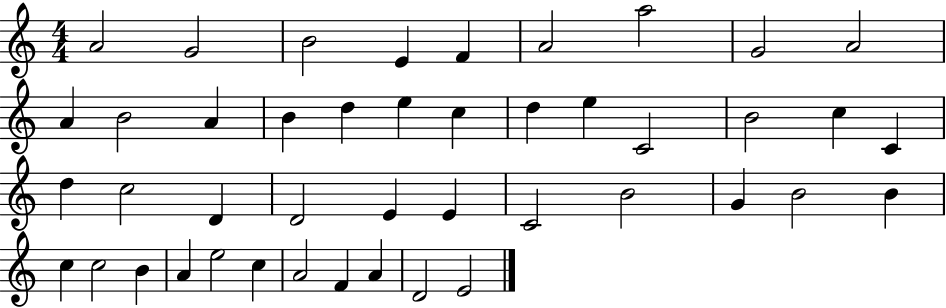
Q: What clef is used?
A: treble